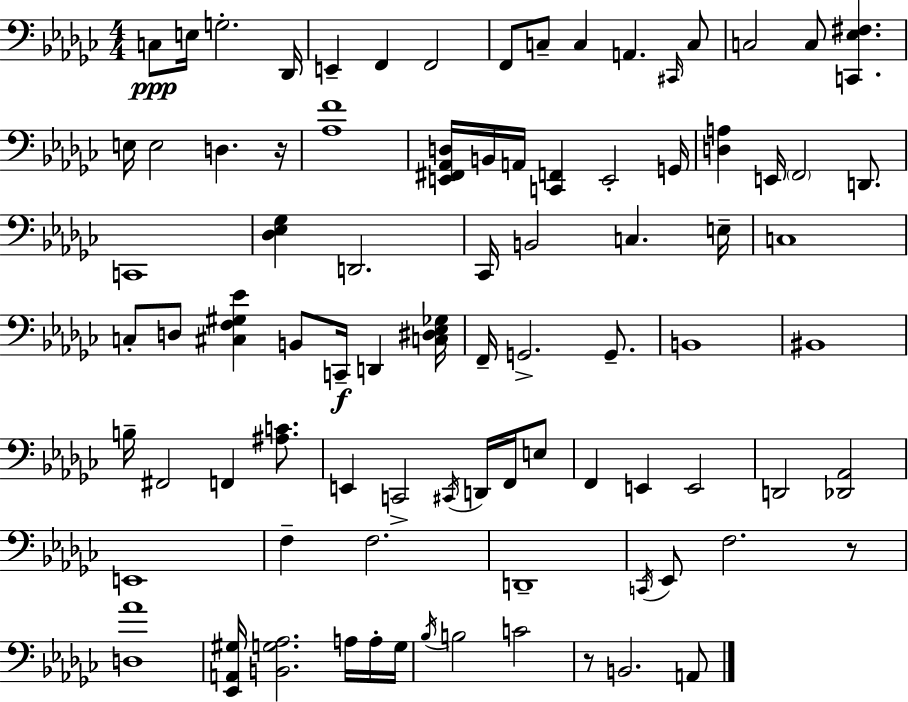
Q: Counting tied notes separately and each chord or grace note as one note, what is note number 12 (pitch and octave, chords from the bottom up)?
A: C#2